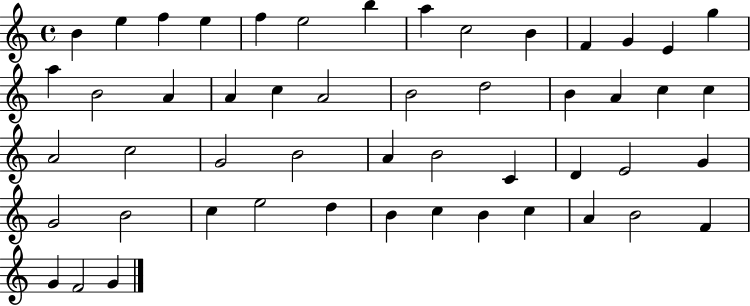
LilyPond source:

{
  \clef treble
  \time 4/4
  \defaultTimeSignature
  \key c \major
  b'4 e''4 f''4 e''4 | f''4 e''2 b''4 | a''4 c''2 b'4 | f'4 g'4 e'4 g''4 | \break a''4 b'2 a'4 | a'4 c''4 a'2 | b'2 d''2 | b'4 a'4 c''4 c''4 | \break a'2 c''2 | g'2 b'2 | a'4 b'2 c'4 | d'4 e'2 g'4 | \break g'2 b'2 | c''4 e''2 d''4 | b'4 c''4 b'4 c''4 | a'4 b'2 f'4 | \break g'4 f'2 g'4 | \bar "|."
}